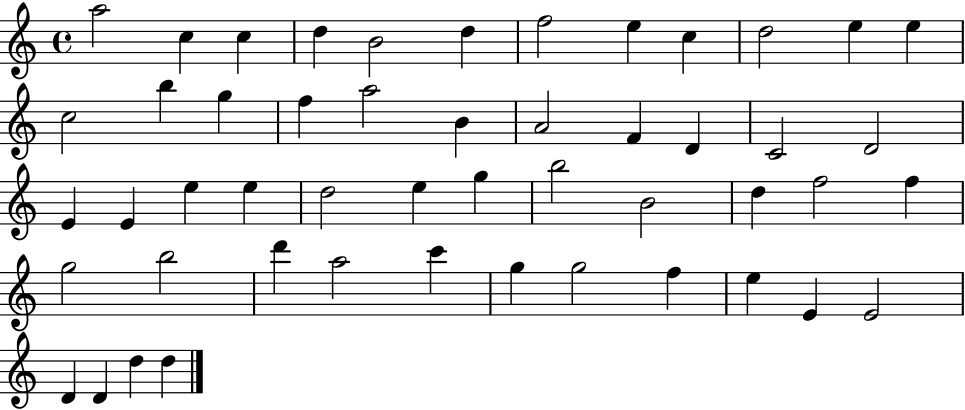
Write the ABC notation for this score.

X:1
T:
M:C
L:1/8
K:C
a4 c2 c2 | d2 B4 d2 | f4 e2 c2 | d4 e2 e2 |
c4 b2 g2 | f2 a4 B2 | A4 F2 D2 | C4 D4 |
E2 E2 e2 e2 | d4 e2 g2 | b4 B4 | d2 f4 f2 |
g4 b4 | d'2 a4 c'2 | g2 g4 f2 | e2 E2 E4 |
D2 D2 d2 d2 |]